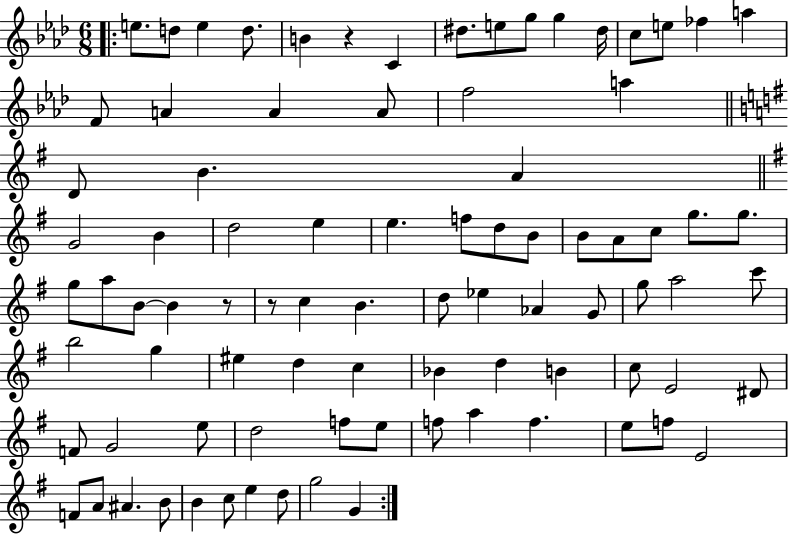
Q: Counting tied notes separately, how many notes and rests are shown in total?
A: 86